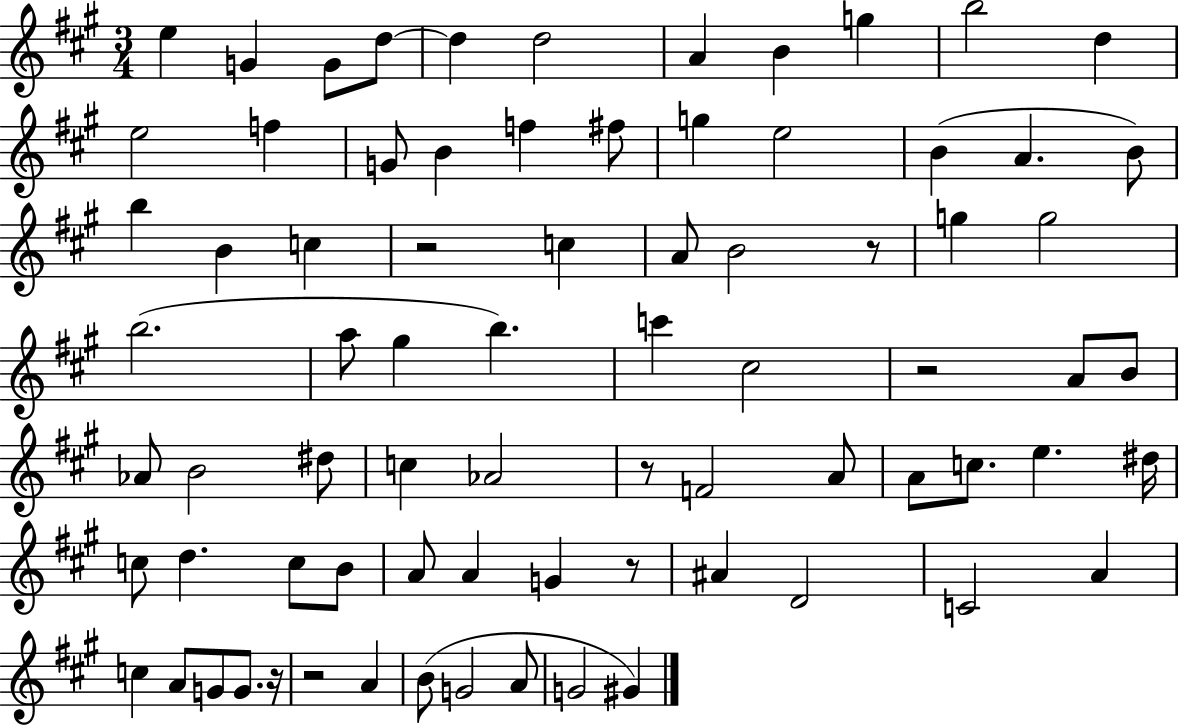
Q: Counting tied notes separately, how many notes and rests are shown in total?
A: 77